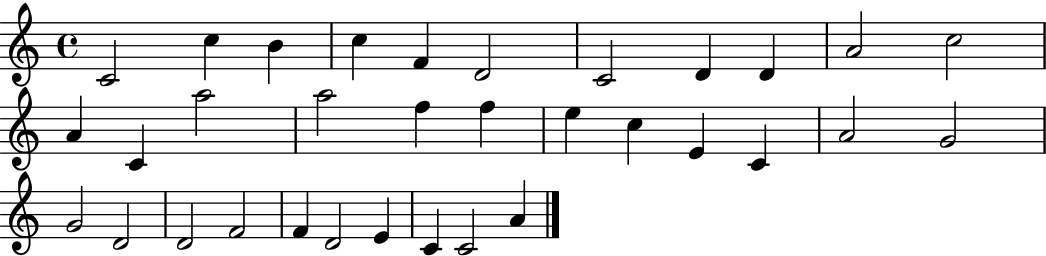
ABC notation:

X:1
T:
M:C
L:1/8
K:C
C4 c2 B2 | c2 F2 D4 | C4 D2 D2 | A4 c4 |
A2 C2 a4 | a4 f2 f2 | e2 c2 E2 C2 | A4 G4 |
G4 D4 | D4 F4 | F2 D4 E2 | C2 C4 A2 |]